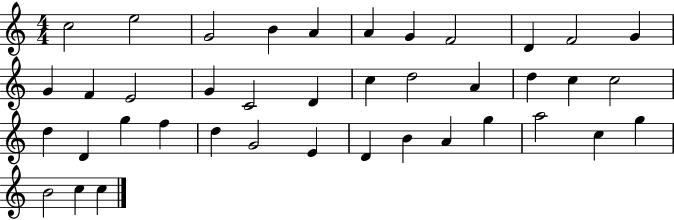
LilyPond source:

{
  \clef treble
  \numericTimeSignature
  \time 4/4
  \key c \major
  c''2 e''2 | g'2 b'4 a'4 | a'4 g'4 f'2 | d'4 f'2 g'4 | \break g'4 f'4 e'2 | g'4 c'2 d'4 | c''4 d''2 a'4 | d''4 c''4 c''2 | \break d''4 d'4 g''4 f''4 | d''4 g'2 e'4 | d'4 b'4 a'4 g''4 | a''2 c''4 g''4 | \break b'2 c''4 c''4 | \bar "|."
}